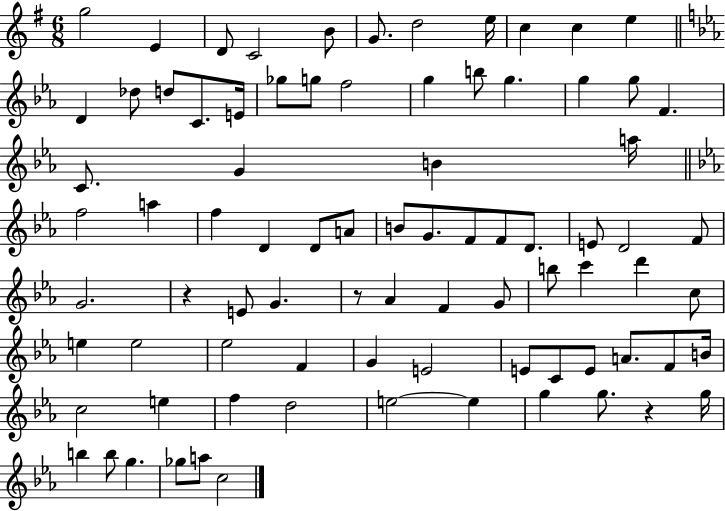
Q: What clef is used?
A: treble